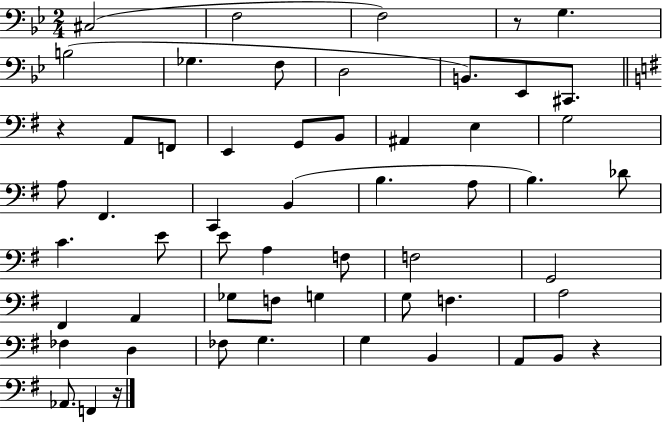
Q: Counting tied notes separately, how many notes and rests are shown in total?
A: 56